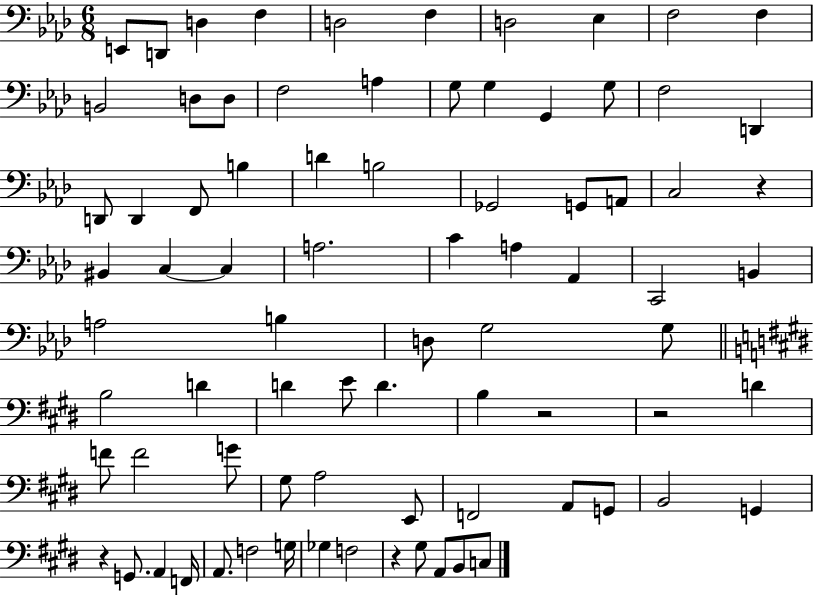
{
  \clef bass
  \numericTimeSignature
  \time 6/8
  \key aes \major
  e,8 d,8 d4 f4 | d2 f4 | d2 ees4 | f2 f4 | \break b,2 d8 d8 | f2 a4 | g8 g4 g,4 g8 | f2 d,4 | \break d,8 d,4 f,8 b4 | d'4 b2 | ges,2 g,8 a,8 | c2 r4 | \break bis,4 c4~ c4 | a2. | c'4 a4 aes,4 | c,2 b,4 | \break a2 b4 | d8 g2 g8 | \bar "||" \break \key e \major b2 d'4 | d'4 e'8 d'4. | b4 r2 | r2 d'4 | \break f'8 f'2 g'8 | gis8 a2 e,8 | f,2 a,8 g,8 | b,2 g,4 | \break r4 g,8. a,4 f,16 | a,8. f2 g16 | ges4 f2 | r4 gis8 a,8 b,8 c8 | \break \bar "|."
}